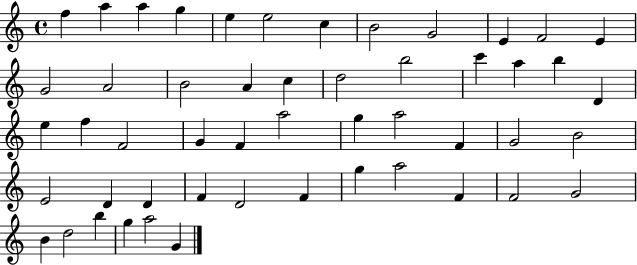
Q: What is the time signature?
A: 4/4